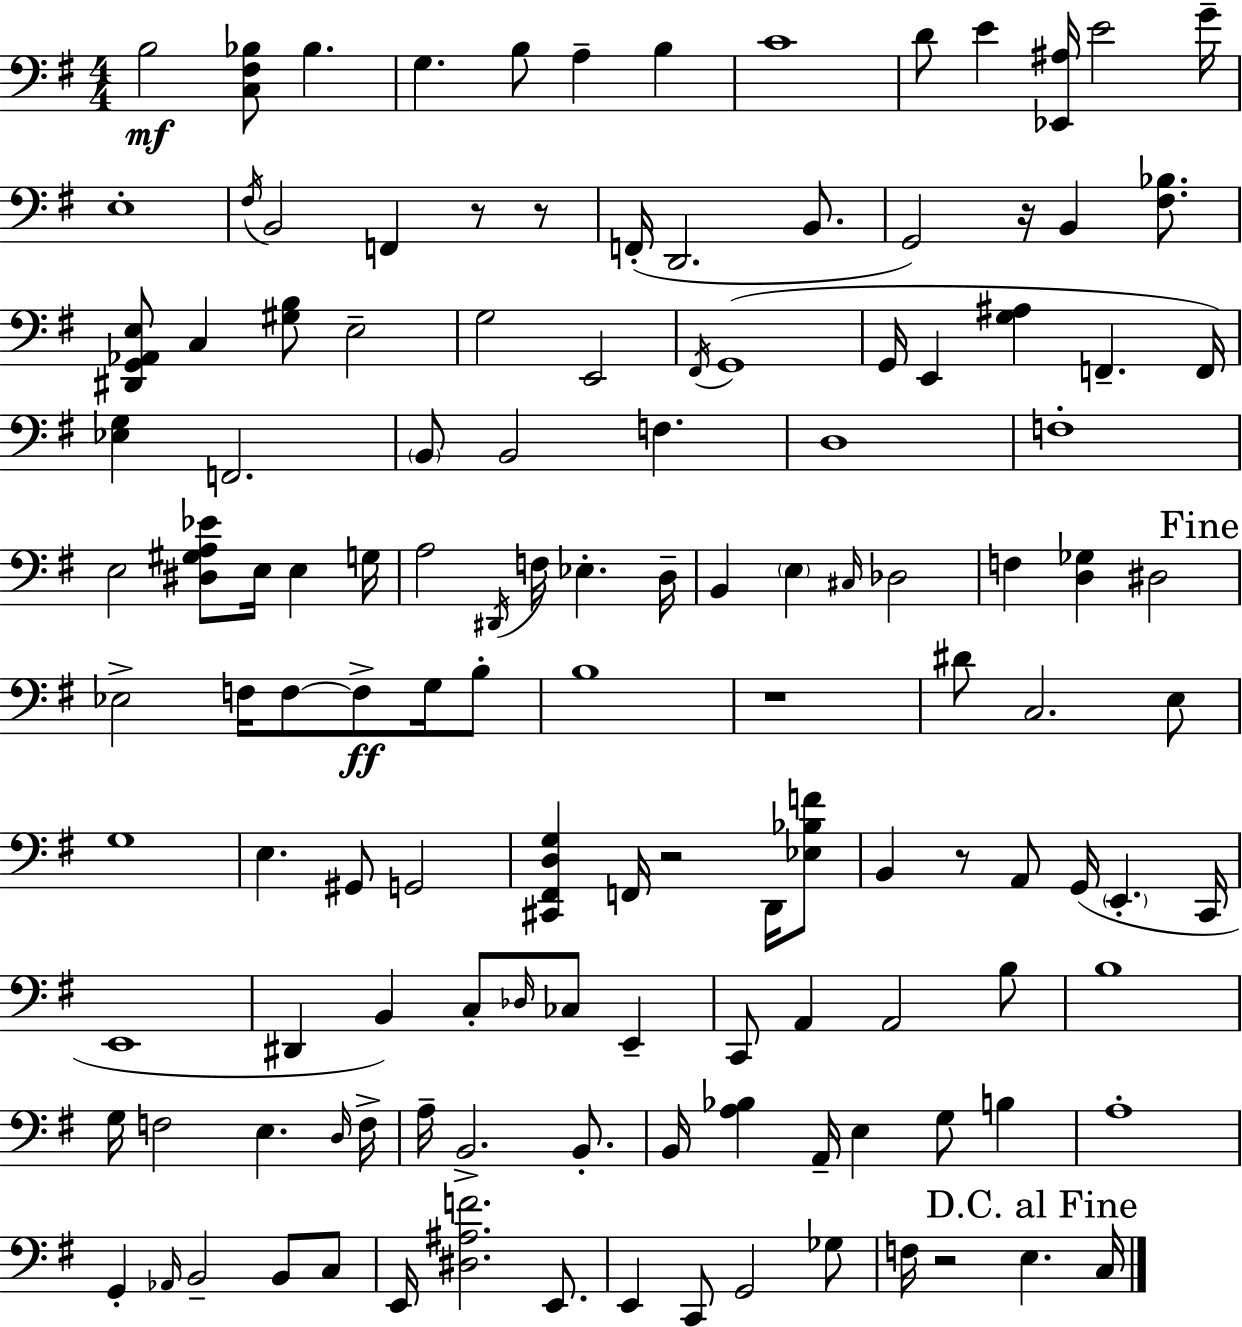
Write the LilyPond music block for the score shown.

{
  \clef bass
  \numericTimeSignature
  \time 4/4
  \key e \minor
  b2\mf <c fis bes>8 bes4. | g4. b8 a4-- b4 | c'1 | d'8 e'4 <ees, ais>16 e'2 g'16-- | \break e1-. | \acciaccatura { fis16 } b,2 f,4 r8 r8 | f,16-.( d,2. b,8. | g,2) r16 b,4 <fis bes>8. | \break <dis, g, aes, e>8 c4 <gis b>8 e2-- | g2 e,2 | \acciaccatura { fis,16 } g,1( | g,16 e,4 <g ais>4 f,4.-- f,16) | \break <ees g>4 f,2. | \parenthesize b,8 b,2 f4. | d1 | f1-. | \break e2 <dis gis a ees'>8 e16 e4 g16 | a2 \acciaccatura { dis,16 } f16 ees4.-. d16-- | b,4 \parenthesize e4 \grace { cis16 } des2 | f4 <d ges>4 dis2 | \break \once \override Score.RehearsalMark.break-visibility = #begin-of-line-invisible \once \override Score.RehearsalMark.self-alignment-X = #RIGHT \mark "Fine" ees2-> f16 f8~ f8->\ff g16 b8-. | b1 | r1 | dis'8 c2. e8 | \break g1 | e4. gis,8 g,2 | <cis, fis, d g>4 f,16 r2 d,16 <ees bes f'>8 | b,4 r8 a,8 g,16( \parenthesize e,4.-. c,16 | \break e,1 | dis,4 b,4) c8-. \grace { des16 } ces8 e,4-- | c,8 a,4 a,2 b8 | b1 | \break g16 f2 e4. \grace { d16 } f16-> | a16-- b,2.-> b,8.-. | b,16 <a bes>4 a,16-- e4 g8 b4 | a1-. | \break g,4-. \grace { aes,16 } b,2-- b,8 c8 | e,16 <dis ais f'>2. e,8. | e,4 c,8 g,2 ges8 | f16 r2 e4. c16 | \break \once \override Score.RehearsalMark.break-visibility = #begin-of-line-invisible \once \override Score.RehearsalMark.self-alignment-X = #RIGHT \mark "D.C. al Fine" \bar "|."
}